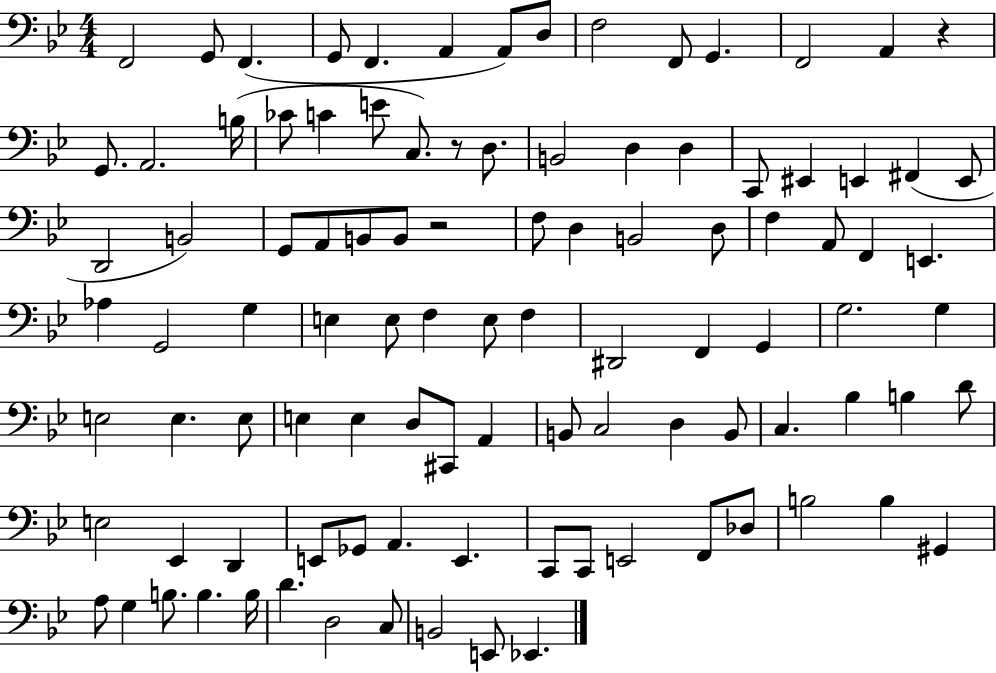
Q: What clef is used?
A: bass